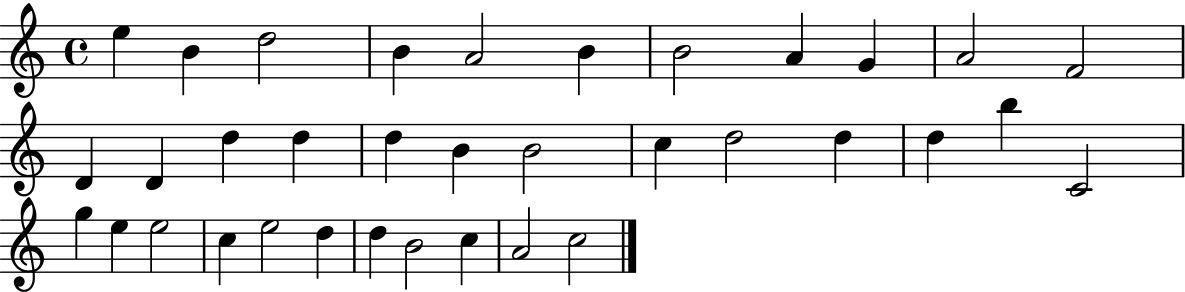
E5/q B4/q D5/h B4/q A4/h B4/q B4/h A4/q G4/q A4/h F4/h D4/q D4/q D5/q D5/q D5/q B4/q B4/h C5/q D5/h D5/q D5/q B5/q C4/h G5/q E5/q E5/h C5/q E5/h D5/q D5/q B4/h C5/q A4/h C5/h